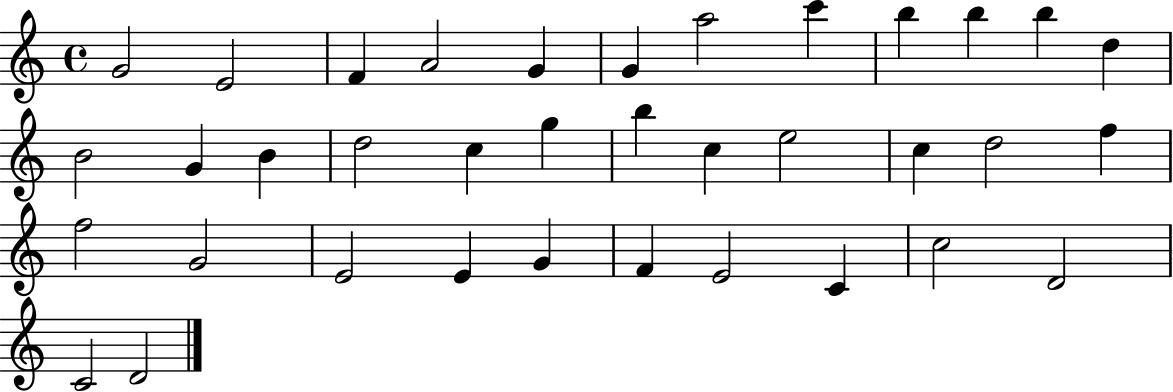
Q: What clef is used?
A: treble